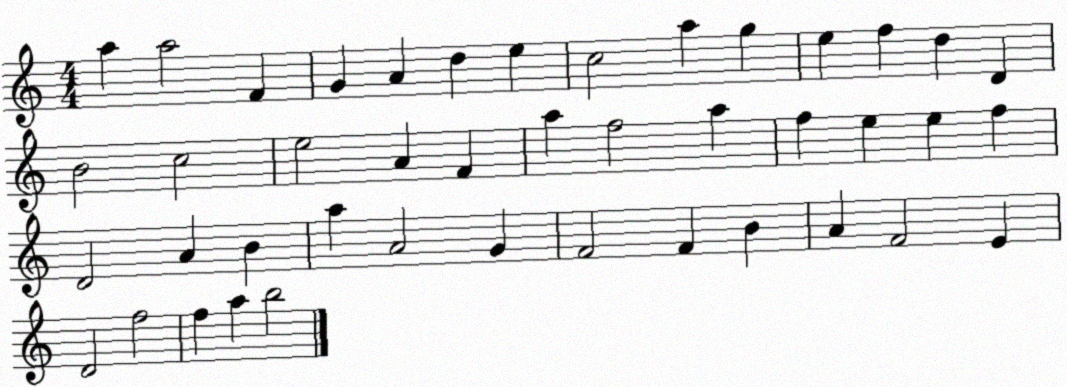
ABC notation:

X:1
T:
M:4/4
L:1/8
K:C
a2 a4 F2 | G2 A2 d2 e2 | c4 a2 g2 | e2 f2 d2 D2 |
B4 c4 | e4 A2 F2 | a2 f4 a2 | f2 e2 e2 f2 |
D4 A2 B2 | a2 A4 G2 | F4 F2 B2 | A2 F4 E2 |
D4 f4 | f2 a2 b4 |]